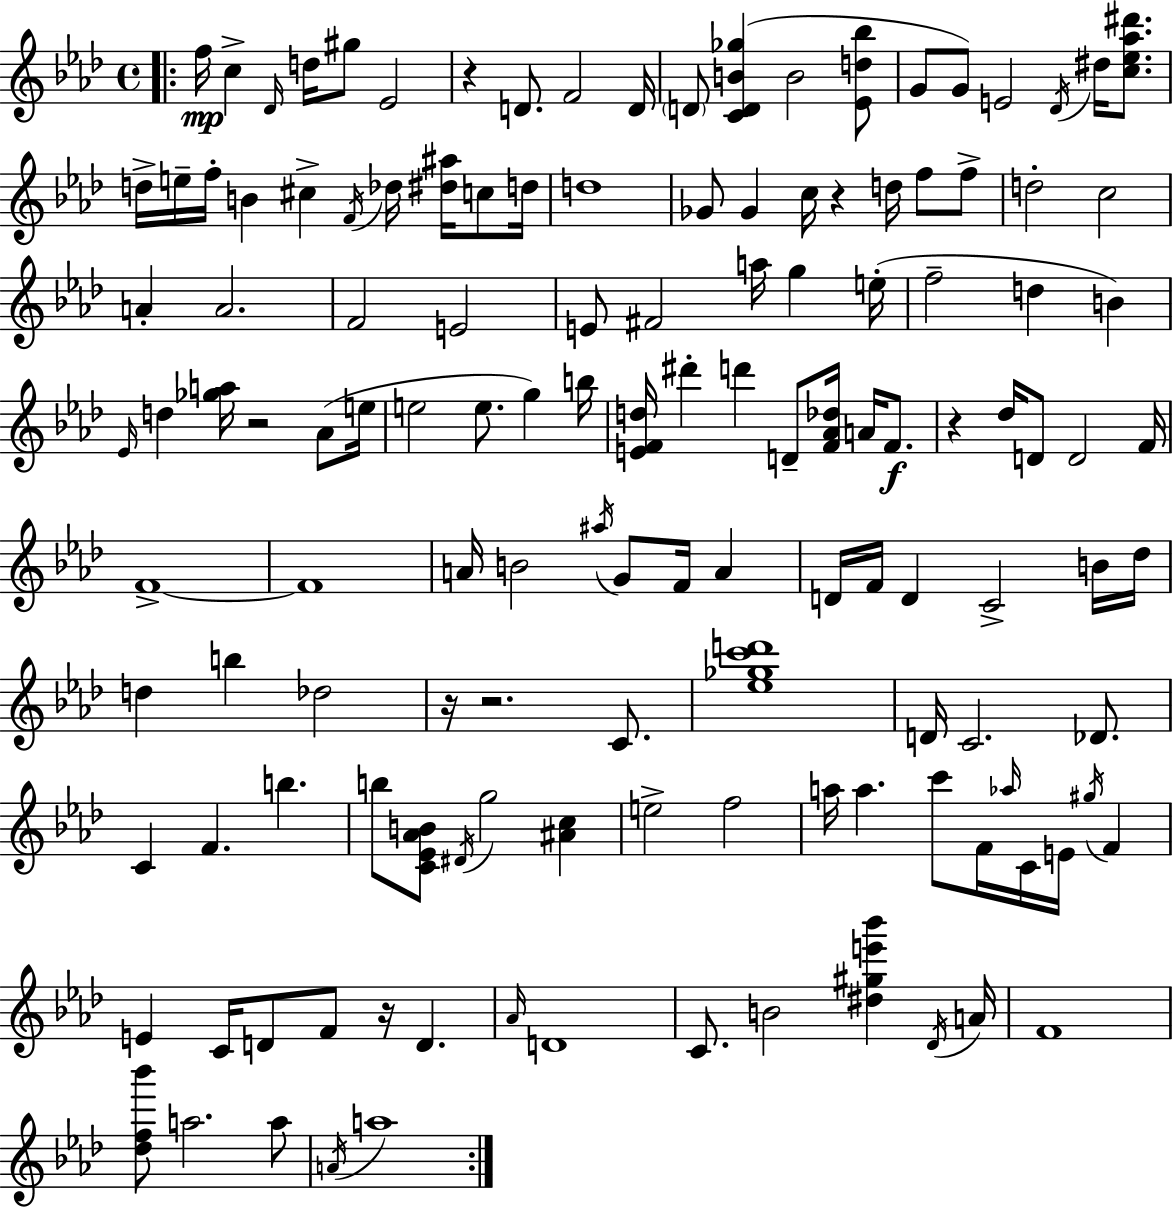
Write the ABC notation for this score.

X:1
T:
M:C
L:1/8
K:Ab
|: !mp!f/2 !accent!c2 {D/2} =d/2 ^g E4 | z2 =D3/2 F4 =D/2 | =D ([C=D=B_g]2 =B4 [E=d_b] | G G) =E4 {/D/2} ^d/2 [c_ea^d']3/2 |
!accent!=d/2 !tenuto!=e/2 .f/2 =B2 !accent!^c2 {/F/2} _d/2 [^d^a]/2 =c =d/2 | =d8 | _G _G2 c/2 z2 =d/2 f !accent!f | .=d4 c4 |
.=A2 =A6 | F4 =E4 | =E ^F4 =a/2 g2 (.=e/2 | !tenuto!f4 =d2 =B2) |
{E/2} =d2 [_g=a]/2 z4 (_A =e/2 | =e4 =e3/2 g2) =b/2 | [=EF=d]/2 .^d'2 =d'2 !tenuto!=D [FA_d]/2 =A/2 !f!F3/2 | z2 d/2 =D =D4 F/2 |
!accent!F8- | F8 | =A/2 =B4 {/^a/2} G F/2 =A2 | =D/2 F/2 =D2 !accent!C4 =B/2 _d/2 |
=d2 =b2 _d4 | z/2 z6 C3/2 | [e_gc'=d']8 | =D/2 C6 _D3/2 |
C2 F3 =b3 | =b [CEA=B] {/^D/2} g4 [^Ac]2 | !accent!=e4 f4 | =a/2 =a3 c' F/2 {_a/2} C/2 =E/2 {/^g/2} F2 |
=E2 C/2 =D F z/2 =D3 | {A/2} =D8 | C3/2 =B4 [^d^g=e'_b']2 {/_D/2} =A/2 | F8 |
[dfb'] =a6 =a | {/=A/2} =a8 :|